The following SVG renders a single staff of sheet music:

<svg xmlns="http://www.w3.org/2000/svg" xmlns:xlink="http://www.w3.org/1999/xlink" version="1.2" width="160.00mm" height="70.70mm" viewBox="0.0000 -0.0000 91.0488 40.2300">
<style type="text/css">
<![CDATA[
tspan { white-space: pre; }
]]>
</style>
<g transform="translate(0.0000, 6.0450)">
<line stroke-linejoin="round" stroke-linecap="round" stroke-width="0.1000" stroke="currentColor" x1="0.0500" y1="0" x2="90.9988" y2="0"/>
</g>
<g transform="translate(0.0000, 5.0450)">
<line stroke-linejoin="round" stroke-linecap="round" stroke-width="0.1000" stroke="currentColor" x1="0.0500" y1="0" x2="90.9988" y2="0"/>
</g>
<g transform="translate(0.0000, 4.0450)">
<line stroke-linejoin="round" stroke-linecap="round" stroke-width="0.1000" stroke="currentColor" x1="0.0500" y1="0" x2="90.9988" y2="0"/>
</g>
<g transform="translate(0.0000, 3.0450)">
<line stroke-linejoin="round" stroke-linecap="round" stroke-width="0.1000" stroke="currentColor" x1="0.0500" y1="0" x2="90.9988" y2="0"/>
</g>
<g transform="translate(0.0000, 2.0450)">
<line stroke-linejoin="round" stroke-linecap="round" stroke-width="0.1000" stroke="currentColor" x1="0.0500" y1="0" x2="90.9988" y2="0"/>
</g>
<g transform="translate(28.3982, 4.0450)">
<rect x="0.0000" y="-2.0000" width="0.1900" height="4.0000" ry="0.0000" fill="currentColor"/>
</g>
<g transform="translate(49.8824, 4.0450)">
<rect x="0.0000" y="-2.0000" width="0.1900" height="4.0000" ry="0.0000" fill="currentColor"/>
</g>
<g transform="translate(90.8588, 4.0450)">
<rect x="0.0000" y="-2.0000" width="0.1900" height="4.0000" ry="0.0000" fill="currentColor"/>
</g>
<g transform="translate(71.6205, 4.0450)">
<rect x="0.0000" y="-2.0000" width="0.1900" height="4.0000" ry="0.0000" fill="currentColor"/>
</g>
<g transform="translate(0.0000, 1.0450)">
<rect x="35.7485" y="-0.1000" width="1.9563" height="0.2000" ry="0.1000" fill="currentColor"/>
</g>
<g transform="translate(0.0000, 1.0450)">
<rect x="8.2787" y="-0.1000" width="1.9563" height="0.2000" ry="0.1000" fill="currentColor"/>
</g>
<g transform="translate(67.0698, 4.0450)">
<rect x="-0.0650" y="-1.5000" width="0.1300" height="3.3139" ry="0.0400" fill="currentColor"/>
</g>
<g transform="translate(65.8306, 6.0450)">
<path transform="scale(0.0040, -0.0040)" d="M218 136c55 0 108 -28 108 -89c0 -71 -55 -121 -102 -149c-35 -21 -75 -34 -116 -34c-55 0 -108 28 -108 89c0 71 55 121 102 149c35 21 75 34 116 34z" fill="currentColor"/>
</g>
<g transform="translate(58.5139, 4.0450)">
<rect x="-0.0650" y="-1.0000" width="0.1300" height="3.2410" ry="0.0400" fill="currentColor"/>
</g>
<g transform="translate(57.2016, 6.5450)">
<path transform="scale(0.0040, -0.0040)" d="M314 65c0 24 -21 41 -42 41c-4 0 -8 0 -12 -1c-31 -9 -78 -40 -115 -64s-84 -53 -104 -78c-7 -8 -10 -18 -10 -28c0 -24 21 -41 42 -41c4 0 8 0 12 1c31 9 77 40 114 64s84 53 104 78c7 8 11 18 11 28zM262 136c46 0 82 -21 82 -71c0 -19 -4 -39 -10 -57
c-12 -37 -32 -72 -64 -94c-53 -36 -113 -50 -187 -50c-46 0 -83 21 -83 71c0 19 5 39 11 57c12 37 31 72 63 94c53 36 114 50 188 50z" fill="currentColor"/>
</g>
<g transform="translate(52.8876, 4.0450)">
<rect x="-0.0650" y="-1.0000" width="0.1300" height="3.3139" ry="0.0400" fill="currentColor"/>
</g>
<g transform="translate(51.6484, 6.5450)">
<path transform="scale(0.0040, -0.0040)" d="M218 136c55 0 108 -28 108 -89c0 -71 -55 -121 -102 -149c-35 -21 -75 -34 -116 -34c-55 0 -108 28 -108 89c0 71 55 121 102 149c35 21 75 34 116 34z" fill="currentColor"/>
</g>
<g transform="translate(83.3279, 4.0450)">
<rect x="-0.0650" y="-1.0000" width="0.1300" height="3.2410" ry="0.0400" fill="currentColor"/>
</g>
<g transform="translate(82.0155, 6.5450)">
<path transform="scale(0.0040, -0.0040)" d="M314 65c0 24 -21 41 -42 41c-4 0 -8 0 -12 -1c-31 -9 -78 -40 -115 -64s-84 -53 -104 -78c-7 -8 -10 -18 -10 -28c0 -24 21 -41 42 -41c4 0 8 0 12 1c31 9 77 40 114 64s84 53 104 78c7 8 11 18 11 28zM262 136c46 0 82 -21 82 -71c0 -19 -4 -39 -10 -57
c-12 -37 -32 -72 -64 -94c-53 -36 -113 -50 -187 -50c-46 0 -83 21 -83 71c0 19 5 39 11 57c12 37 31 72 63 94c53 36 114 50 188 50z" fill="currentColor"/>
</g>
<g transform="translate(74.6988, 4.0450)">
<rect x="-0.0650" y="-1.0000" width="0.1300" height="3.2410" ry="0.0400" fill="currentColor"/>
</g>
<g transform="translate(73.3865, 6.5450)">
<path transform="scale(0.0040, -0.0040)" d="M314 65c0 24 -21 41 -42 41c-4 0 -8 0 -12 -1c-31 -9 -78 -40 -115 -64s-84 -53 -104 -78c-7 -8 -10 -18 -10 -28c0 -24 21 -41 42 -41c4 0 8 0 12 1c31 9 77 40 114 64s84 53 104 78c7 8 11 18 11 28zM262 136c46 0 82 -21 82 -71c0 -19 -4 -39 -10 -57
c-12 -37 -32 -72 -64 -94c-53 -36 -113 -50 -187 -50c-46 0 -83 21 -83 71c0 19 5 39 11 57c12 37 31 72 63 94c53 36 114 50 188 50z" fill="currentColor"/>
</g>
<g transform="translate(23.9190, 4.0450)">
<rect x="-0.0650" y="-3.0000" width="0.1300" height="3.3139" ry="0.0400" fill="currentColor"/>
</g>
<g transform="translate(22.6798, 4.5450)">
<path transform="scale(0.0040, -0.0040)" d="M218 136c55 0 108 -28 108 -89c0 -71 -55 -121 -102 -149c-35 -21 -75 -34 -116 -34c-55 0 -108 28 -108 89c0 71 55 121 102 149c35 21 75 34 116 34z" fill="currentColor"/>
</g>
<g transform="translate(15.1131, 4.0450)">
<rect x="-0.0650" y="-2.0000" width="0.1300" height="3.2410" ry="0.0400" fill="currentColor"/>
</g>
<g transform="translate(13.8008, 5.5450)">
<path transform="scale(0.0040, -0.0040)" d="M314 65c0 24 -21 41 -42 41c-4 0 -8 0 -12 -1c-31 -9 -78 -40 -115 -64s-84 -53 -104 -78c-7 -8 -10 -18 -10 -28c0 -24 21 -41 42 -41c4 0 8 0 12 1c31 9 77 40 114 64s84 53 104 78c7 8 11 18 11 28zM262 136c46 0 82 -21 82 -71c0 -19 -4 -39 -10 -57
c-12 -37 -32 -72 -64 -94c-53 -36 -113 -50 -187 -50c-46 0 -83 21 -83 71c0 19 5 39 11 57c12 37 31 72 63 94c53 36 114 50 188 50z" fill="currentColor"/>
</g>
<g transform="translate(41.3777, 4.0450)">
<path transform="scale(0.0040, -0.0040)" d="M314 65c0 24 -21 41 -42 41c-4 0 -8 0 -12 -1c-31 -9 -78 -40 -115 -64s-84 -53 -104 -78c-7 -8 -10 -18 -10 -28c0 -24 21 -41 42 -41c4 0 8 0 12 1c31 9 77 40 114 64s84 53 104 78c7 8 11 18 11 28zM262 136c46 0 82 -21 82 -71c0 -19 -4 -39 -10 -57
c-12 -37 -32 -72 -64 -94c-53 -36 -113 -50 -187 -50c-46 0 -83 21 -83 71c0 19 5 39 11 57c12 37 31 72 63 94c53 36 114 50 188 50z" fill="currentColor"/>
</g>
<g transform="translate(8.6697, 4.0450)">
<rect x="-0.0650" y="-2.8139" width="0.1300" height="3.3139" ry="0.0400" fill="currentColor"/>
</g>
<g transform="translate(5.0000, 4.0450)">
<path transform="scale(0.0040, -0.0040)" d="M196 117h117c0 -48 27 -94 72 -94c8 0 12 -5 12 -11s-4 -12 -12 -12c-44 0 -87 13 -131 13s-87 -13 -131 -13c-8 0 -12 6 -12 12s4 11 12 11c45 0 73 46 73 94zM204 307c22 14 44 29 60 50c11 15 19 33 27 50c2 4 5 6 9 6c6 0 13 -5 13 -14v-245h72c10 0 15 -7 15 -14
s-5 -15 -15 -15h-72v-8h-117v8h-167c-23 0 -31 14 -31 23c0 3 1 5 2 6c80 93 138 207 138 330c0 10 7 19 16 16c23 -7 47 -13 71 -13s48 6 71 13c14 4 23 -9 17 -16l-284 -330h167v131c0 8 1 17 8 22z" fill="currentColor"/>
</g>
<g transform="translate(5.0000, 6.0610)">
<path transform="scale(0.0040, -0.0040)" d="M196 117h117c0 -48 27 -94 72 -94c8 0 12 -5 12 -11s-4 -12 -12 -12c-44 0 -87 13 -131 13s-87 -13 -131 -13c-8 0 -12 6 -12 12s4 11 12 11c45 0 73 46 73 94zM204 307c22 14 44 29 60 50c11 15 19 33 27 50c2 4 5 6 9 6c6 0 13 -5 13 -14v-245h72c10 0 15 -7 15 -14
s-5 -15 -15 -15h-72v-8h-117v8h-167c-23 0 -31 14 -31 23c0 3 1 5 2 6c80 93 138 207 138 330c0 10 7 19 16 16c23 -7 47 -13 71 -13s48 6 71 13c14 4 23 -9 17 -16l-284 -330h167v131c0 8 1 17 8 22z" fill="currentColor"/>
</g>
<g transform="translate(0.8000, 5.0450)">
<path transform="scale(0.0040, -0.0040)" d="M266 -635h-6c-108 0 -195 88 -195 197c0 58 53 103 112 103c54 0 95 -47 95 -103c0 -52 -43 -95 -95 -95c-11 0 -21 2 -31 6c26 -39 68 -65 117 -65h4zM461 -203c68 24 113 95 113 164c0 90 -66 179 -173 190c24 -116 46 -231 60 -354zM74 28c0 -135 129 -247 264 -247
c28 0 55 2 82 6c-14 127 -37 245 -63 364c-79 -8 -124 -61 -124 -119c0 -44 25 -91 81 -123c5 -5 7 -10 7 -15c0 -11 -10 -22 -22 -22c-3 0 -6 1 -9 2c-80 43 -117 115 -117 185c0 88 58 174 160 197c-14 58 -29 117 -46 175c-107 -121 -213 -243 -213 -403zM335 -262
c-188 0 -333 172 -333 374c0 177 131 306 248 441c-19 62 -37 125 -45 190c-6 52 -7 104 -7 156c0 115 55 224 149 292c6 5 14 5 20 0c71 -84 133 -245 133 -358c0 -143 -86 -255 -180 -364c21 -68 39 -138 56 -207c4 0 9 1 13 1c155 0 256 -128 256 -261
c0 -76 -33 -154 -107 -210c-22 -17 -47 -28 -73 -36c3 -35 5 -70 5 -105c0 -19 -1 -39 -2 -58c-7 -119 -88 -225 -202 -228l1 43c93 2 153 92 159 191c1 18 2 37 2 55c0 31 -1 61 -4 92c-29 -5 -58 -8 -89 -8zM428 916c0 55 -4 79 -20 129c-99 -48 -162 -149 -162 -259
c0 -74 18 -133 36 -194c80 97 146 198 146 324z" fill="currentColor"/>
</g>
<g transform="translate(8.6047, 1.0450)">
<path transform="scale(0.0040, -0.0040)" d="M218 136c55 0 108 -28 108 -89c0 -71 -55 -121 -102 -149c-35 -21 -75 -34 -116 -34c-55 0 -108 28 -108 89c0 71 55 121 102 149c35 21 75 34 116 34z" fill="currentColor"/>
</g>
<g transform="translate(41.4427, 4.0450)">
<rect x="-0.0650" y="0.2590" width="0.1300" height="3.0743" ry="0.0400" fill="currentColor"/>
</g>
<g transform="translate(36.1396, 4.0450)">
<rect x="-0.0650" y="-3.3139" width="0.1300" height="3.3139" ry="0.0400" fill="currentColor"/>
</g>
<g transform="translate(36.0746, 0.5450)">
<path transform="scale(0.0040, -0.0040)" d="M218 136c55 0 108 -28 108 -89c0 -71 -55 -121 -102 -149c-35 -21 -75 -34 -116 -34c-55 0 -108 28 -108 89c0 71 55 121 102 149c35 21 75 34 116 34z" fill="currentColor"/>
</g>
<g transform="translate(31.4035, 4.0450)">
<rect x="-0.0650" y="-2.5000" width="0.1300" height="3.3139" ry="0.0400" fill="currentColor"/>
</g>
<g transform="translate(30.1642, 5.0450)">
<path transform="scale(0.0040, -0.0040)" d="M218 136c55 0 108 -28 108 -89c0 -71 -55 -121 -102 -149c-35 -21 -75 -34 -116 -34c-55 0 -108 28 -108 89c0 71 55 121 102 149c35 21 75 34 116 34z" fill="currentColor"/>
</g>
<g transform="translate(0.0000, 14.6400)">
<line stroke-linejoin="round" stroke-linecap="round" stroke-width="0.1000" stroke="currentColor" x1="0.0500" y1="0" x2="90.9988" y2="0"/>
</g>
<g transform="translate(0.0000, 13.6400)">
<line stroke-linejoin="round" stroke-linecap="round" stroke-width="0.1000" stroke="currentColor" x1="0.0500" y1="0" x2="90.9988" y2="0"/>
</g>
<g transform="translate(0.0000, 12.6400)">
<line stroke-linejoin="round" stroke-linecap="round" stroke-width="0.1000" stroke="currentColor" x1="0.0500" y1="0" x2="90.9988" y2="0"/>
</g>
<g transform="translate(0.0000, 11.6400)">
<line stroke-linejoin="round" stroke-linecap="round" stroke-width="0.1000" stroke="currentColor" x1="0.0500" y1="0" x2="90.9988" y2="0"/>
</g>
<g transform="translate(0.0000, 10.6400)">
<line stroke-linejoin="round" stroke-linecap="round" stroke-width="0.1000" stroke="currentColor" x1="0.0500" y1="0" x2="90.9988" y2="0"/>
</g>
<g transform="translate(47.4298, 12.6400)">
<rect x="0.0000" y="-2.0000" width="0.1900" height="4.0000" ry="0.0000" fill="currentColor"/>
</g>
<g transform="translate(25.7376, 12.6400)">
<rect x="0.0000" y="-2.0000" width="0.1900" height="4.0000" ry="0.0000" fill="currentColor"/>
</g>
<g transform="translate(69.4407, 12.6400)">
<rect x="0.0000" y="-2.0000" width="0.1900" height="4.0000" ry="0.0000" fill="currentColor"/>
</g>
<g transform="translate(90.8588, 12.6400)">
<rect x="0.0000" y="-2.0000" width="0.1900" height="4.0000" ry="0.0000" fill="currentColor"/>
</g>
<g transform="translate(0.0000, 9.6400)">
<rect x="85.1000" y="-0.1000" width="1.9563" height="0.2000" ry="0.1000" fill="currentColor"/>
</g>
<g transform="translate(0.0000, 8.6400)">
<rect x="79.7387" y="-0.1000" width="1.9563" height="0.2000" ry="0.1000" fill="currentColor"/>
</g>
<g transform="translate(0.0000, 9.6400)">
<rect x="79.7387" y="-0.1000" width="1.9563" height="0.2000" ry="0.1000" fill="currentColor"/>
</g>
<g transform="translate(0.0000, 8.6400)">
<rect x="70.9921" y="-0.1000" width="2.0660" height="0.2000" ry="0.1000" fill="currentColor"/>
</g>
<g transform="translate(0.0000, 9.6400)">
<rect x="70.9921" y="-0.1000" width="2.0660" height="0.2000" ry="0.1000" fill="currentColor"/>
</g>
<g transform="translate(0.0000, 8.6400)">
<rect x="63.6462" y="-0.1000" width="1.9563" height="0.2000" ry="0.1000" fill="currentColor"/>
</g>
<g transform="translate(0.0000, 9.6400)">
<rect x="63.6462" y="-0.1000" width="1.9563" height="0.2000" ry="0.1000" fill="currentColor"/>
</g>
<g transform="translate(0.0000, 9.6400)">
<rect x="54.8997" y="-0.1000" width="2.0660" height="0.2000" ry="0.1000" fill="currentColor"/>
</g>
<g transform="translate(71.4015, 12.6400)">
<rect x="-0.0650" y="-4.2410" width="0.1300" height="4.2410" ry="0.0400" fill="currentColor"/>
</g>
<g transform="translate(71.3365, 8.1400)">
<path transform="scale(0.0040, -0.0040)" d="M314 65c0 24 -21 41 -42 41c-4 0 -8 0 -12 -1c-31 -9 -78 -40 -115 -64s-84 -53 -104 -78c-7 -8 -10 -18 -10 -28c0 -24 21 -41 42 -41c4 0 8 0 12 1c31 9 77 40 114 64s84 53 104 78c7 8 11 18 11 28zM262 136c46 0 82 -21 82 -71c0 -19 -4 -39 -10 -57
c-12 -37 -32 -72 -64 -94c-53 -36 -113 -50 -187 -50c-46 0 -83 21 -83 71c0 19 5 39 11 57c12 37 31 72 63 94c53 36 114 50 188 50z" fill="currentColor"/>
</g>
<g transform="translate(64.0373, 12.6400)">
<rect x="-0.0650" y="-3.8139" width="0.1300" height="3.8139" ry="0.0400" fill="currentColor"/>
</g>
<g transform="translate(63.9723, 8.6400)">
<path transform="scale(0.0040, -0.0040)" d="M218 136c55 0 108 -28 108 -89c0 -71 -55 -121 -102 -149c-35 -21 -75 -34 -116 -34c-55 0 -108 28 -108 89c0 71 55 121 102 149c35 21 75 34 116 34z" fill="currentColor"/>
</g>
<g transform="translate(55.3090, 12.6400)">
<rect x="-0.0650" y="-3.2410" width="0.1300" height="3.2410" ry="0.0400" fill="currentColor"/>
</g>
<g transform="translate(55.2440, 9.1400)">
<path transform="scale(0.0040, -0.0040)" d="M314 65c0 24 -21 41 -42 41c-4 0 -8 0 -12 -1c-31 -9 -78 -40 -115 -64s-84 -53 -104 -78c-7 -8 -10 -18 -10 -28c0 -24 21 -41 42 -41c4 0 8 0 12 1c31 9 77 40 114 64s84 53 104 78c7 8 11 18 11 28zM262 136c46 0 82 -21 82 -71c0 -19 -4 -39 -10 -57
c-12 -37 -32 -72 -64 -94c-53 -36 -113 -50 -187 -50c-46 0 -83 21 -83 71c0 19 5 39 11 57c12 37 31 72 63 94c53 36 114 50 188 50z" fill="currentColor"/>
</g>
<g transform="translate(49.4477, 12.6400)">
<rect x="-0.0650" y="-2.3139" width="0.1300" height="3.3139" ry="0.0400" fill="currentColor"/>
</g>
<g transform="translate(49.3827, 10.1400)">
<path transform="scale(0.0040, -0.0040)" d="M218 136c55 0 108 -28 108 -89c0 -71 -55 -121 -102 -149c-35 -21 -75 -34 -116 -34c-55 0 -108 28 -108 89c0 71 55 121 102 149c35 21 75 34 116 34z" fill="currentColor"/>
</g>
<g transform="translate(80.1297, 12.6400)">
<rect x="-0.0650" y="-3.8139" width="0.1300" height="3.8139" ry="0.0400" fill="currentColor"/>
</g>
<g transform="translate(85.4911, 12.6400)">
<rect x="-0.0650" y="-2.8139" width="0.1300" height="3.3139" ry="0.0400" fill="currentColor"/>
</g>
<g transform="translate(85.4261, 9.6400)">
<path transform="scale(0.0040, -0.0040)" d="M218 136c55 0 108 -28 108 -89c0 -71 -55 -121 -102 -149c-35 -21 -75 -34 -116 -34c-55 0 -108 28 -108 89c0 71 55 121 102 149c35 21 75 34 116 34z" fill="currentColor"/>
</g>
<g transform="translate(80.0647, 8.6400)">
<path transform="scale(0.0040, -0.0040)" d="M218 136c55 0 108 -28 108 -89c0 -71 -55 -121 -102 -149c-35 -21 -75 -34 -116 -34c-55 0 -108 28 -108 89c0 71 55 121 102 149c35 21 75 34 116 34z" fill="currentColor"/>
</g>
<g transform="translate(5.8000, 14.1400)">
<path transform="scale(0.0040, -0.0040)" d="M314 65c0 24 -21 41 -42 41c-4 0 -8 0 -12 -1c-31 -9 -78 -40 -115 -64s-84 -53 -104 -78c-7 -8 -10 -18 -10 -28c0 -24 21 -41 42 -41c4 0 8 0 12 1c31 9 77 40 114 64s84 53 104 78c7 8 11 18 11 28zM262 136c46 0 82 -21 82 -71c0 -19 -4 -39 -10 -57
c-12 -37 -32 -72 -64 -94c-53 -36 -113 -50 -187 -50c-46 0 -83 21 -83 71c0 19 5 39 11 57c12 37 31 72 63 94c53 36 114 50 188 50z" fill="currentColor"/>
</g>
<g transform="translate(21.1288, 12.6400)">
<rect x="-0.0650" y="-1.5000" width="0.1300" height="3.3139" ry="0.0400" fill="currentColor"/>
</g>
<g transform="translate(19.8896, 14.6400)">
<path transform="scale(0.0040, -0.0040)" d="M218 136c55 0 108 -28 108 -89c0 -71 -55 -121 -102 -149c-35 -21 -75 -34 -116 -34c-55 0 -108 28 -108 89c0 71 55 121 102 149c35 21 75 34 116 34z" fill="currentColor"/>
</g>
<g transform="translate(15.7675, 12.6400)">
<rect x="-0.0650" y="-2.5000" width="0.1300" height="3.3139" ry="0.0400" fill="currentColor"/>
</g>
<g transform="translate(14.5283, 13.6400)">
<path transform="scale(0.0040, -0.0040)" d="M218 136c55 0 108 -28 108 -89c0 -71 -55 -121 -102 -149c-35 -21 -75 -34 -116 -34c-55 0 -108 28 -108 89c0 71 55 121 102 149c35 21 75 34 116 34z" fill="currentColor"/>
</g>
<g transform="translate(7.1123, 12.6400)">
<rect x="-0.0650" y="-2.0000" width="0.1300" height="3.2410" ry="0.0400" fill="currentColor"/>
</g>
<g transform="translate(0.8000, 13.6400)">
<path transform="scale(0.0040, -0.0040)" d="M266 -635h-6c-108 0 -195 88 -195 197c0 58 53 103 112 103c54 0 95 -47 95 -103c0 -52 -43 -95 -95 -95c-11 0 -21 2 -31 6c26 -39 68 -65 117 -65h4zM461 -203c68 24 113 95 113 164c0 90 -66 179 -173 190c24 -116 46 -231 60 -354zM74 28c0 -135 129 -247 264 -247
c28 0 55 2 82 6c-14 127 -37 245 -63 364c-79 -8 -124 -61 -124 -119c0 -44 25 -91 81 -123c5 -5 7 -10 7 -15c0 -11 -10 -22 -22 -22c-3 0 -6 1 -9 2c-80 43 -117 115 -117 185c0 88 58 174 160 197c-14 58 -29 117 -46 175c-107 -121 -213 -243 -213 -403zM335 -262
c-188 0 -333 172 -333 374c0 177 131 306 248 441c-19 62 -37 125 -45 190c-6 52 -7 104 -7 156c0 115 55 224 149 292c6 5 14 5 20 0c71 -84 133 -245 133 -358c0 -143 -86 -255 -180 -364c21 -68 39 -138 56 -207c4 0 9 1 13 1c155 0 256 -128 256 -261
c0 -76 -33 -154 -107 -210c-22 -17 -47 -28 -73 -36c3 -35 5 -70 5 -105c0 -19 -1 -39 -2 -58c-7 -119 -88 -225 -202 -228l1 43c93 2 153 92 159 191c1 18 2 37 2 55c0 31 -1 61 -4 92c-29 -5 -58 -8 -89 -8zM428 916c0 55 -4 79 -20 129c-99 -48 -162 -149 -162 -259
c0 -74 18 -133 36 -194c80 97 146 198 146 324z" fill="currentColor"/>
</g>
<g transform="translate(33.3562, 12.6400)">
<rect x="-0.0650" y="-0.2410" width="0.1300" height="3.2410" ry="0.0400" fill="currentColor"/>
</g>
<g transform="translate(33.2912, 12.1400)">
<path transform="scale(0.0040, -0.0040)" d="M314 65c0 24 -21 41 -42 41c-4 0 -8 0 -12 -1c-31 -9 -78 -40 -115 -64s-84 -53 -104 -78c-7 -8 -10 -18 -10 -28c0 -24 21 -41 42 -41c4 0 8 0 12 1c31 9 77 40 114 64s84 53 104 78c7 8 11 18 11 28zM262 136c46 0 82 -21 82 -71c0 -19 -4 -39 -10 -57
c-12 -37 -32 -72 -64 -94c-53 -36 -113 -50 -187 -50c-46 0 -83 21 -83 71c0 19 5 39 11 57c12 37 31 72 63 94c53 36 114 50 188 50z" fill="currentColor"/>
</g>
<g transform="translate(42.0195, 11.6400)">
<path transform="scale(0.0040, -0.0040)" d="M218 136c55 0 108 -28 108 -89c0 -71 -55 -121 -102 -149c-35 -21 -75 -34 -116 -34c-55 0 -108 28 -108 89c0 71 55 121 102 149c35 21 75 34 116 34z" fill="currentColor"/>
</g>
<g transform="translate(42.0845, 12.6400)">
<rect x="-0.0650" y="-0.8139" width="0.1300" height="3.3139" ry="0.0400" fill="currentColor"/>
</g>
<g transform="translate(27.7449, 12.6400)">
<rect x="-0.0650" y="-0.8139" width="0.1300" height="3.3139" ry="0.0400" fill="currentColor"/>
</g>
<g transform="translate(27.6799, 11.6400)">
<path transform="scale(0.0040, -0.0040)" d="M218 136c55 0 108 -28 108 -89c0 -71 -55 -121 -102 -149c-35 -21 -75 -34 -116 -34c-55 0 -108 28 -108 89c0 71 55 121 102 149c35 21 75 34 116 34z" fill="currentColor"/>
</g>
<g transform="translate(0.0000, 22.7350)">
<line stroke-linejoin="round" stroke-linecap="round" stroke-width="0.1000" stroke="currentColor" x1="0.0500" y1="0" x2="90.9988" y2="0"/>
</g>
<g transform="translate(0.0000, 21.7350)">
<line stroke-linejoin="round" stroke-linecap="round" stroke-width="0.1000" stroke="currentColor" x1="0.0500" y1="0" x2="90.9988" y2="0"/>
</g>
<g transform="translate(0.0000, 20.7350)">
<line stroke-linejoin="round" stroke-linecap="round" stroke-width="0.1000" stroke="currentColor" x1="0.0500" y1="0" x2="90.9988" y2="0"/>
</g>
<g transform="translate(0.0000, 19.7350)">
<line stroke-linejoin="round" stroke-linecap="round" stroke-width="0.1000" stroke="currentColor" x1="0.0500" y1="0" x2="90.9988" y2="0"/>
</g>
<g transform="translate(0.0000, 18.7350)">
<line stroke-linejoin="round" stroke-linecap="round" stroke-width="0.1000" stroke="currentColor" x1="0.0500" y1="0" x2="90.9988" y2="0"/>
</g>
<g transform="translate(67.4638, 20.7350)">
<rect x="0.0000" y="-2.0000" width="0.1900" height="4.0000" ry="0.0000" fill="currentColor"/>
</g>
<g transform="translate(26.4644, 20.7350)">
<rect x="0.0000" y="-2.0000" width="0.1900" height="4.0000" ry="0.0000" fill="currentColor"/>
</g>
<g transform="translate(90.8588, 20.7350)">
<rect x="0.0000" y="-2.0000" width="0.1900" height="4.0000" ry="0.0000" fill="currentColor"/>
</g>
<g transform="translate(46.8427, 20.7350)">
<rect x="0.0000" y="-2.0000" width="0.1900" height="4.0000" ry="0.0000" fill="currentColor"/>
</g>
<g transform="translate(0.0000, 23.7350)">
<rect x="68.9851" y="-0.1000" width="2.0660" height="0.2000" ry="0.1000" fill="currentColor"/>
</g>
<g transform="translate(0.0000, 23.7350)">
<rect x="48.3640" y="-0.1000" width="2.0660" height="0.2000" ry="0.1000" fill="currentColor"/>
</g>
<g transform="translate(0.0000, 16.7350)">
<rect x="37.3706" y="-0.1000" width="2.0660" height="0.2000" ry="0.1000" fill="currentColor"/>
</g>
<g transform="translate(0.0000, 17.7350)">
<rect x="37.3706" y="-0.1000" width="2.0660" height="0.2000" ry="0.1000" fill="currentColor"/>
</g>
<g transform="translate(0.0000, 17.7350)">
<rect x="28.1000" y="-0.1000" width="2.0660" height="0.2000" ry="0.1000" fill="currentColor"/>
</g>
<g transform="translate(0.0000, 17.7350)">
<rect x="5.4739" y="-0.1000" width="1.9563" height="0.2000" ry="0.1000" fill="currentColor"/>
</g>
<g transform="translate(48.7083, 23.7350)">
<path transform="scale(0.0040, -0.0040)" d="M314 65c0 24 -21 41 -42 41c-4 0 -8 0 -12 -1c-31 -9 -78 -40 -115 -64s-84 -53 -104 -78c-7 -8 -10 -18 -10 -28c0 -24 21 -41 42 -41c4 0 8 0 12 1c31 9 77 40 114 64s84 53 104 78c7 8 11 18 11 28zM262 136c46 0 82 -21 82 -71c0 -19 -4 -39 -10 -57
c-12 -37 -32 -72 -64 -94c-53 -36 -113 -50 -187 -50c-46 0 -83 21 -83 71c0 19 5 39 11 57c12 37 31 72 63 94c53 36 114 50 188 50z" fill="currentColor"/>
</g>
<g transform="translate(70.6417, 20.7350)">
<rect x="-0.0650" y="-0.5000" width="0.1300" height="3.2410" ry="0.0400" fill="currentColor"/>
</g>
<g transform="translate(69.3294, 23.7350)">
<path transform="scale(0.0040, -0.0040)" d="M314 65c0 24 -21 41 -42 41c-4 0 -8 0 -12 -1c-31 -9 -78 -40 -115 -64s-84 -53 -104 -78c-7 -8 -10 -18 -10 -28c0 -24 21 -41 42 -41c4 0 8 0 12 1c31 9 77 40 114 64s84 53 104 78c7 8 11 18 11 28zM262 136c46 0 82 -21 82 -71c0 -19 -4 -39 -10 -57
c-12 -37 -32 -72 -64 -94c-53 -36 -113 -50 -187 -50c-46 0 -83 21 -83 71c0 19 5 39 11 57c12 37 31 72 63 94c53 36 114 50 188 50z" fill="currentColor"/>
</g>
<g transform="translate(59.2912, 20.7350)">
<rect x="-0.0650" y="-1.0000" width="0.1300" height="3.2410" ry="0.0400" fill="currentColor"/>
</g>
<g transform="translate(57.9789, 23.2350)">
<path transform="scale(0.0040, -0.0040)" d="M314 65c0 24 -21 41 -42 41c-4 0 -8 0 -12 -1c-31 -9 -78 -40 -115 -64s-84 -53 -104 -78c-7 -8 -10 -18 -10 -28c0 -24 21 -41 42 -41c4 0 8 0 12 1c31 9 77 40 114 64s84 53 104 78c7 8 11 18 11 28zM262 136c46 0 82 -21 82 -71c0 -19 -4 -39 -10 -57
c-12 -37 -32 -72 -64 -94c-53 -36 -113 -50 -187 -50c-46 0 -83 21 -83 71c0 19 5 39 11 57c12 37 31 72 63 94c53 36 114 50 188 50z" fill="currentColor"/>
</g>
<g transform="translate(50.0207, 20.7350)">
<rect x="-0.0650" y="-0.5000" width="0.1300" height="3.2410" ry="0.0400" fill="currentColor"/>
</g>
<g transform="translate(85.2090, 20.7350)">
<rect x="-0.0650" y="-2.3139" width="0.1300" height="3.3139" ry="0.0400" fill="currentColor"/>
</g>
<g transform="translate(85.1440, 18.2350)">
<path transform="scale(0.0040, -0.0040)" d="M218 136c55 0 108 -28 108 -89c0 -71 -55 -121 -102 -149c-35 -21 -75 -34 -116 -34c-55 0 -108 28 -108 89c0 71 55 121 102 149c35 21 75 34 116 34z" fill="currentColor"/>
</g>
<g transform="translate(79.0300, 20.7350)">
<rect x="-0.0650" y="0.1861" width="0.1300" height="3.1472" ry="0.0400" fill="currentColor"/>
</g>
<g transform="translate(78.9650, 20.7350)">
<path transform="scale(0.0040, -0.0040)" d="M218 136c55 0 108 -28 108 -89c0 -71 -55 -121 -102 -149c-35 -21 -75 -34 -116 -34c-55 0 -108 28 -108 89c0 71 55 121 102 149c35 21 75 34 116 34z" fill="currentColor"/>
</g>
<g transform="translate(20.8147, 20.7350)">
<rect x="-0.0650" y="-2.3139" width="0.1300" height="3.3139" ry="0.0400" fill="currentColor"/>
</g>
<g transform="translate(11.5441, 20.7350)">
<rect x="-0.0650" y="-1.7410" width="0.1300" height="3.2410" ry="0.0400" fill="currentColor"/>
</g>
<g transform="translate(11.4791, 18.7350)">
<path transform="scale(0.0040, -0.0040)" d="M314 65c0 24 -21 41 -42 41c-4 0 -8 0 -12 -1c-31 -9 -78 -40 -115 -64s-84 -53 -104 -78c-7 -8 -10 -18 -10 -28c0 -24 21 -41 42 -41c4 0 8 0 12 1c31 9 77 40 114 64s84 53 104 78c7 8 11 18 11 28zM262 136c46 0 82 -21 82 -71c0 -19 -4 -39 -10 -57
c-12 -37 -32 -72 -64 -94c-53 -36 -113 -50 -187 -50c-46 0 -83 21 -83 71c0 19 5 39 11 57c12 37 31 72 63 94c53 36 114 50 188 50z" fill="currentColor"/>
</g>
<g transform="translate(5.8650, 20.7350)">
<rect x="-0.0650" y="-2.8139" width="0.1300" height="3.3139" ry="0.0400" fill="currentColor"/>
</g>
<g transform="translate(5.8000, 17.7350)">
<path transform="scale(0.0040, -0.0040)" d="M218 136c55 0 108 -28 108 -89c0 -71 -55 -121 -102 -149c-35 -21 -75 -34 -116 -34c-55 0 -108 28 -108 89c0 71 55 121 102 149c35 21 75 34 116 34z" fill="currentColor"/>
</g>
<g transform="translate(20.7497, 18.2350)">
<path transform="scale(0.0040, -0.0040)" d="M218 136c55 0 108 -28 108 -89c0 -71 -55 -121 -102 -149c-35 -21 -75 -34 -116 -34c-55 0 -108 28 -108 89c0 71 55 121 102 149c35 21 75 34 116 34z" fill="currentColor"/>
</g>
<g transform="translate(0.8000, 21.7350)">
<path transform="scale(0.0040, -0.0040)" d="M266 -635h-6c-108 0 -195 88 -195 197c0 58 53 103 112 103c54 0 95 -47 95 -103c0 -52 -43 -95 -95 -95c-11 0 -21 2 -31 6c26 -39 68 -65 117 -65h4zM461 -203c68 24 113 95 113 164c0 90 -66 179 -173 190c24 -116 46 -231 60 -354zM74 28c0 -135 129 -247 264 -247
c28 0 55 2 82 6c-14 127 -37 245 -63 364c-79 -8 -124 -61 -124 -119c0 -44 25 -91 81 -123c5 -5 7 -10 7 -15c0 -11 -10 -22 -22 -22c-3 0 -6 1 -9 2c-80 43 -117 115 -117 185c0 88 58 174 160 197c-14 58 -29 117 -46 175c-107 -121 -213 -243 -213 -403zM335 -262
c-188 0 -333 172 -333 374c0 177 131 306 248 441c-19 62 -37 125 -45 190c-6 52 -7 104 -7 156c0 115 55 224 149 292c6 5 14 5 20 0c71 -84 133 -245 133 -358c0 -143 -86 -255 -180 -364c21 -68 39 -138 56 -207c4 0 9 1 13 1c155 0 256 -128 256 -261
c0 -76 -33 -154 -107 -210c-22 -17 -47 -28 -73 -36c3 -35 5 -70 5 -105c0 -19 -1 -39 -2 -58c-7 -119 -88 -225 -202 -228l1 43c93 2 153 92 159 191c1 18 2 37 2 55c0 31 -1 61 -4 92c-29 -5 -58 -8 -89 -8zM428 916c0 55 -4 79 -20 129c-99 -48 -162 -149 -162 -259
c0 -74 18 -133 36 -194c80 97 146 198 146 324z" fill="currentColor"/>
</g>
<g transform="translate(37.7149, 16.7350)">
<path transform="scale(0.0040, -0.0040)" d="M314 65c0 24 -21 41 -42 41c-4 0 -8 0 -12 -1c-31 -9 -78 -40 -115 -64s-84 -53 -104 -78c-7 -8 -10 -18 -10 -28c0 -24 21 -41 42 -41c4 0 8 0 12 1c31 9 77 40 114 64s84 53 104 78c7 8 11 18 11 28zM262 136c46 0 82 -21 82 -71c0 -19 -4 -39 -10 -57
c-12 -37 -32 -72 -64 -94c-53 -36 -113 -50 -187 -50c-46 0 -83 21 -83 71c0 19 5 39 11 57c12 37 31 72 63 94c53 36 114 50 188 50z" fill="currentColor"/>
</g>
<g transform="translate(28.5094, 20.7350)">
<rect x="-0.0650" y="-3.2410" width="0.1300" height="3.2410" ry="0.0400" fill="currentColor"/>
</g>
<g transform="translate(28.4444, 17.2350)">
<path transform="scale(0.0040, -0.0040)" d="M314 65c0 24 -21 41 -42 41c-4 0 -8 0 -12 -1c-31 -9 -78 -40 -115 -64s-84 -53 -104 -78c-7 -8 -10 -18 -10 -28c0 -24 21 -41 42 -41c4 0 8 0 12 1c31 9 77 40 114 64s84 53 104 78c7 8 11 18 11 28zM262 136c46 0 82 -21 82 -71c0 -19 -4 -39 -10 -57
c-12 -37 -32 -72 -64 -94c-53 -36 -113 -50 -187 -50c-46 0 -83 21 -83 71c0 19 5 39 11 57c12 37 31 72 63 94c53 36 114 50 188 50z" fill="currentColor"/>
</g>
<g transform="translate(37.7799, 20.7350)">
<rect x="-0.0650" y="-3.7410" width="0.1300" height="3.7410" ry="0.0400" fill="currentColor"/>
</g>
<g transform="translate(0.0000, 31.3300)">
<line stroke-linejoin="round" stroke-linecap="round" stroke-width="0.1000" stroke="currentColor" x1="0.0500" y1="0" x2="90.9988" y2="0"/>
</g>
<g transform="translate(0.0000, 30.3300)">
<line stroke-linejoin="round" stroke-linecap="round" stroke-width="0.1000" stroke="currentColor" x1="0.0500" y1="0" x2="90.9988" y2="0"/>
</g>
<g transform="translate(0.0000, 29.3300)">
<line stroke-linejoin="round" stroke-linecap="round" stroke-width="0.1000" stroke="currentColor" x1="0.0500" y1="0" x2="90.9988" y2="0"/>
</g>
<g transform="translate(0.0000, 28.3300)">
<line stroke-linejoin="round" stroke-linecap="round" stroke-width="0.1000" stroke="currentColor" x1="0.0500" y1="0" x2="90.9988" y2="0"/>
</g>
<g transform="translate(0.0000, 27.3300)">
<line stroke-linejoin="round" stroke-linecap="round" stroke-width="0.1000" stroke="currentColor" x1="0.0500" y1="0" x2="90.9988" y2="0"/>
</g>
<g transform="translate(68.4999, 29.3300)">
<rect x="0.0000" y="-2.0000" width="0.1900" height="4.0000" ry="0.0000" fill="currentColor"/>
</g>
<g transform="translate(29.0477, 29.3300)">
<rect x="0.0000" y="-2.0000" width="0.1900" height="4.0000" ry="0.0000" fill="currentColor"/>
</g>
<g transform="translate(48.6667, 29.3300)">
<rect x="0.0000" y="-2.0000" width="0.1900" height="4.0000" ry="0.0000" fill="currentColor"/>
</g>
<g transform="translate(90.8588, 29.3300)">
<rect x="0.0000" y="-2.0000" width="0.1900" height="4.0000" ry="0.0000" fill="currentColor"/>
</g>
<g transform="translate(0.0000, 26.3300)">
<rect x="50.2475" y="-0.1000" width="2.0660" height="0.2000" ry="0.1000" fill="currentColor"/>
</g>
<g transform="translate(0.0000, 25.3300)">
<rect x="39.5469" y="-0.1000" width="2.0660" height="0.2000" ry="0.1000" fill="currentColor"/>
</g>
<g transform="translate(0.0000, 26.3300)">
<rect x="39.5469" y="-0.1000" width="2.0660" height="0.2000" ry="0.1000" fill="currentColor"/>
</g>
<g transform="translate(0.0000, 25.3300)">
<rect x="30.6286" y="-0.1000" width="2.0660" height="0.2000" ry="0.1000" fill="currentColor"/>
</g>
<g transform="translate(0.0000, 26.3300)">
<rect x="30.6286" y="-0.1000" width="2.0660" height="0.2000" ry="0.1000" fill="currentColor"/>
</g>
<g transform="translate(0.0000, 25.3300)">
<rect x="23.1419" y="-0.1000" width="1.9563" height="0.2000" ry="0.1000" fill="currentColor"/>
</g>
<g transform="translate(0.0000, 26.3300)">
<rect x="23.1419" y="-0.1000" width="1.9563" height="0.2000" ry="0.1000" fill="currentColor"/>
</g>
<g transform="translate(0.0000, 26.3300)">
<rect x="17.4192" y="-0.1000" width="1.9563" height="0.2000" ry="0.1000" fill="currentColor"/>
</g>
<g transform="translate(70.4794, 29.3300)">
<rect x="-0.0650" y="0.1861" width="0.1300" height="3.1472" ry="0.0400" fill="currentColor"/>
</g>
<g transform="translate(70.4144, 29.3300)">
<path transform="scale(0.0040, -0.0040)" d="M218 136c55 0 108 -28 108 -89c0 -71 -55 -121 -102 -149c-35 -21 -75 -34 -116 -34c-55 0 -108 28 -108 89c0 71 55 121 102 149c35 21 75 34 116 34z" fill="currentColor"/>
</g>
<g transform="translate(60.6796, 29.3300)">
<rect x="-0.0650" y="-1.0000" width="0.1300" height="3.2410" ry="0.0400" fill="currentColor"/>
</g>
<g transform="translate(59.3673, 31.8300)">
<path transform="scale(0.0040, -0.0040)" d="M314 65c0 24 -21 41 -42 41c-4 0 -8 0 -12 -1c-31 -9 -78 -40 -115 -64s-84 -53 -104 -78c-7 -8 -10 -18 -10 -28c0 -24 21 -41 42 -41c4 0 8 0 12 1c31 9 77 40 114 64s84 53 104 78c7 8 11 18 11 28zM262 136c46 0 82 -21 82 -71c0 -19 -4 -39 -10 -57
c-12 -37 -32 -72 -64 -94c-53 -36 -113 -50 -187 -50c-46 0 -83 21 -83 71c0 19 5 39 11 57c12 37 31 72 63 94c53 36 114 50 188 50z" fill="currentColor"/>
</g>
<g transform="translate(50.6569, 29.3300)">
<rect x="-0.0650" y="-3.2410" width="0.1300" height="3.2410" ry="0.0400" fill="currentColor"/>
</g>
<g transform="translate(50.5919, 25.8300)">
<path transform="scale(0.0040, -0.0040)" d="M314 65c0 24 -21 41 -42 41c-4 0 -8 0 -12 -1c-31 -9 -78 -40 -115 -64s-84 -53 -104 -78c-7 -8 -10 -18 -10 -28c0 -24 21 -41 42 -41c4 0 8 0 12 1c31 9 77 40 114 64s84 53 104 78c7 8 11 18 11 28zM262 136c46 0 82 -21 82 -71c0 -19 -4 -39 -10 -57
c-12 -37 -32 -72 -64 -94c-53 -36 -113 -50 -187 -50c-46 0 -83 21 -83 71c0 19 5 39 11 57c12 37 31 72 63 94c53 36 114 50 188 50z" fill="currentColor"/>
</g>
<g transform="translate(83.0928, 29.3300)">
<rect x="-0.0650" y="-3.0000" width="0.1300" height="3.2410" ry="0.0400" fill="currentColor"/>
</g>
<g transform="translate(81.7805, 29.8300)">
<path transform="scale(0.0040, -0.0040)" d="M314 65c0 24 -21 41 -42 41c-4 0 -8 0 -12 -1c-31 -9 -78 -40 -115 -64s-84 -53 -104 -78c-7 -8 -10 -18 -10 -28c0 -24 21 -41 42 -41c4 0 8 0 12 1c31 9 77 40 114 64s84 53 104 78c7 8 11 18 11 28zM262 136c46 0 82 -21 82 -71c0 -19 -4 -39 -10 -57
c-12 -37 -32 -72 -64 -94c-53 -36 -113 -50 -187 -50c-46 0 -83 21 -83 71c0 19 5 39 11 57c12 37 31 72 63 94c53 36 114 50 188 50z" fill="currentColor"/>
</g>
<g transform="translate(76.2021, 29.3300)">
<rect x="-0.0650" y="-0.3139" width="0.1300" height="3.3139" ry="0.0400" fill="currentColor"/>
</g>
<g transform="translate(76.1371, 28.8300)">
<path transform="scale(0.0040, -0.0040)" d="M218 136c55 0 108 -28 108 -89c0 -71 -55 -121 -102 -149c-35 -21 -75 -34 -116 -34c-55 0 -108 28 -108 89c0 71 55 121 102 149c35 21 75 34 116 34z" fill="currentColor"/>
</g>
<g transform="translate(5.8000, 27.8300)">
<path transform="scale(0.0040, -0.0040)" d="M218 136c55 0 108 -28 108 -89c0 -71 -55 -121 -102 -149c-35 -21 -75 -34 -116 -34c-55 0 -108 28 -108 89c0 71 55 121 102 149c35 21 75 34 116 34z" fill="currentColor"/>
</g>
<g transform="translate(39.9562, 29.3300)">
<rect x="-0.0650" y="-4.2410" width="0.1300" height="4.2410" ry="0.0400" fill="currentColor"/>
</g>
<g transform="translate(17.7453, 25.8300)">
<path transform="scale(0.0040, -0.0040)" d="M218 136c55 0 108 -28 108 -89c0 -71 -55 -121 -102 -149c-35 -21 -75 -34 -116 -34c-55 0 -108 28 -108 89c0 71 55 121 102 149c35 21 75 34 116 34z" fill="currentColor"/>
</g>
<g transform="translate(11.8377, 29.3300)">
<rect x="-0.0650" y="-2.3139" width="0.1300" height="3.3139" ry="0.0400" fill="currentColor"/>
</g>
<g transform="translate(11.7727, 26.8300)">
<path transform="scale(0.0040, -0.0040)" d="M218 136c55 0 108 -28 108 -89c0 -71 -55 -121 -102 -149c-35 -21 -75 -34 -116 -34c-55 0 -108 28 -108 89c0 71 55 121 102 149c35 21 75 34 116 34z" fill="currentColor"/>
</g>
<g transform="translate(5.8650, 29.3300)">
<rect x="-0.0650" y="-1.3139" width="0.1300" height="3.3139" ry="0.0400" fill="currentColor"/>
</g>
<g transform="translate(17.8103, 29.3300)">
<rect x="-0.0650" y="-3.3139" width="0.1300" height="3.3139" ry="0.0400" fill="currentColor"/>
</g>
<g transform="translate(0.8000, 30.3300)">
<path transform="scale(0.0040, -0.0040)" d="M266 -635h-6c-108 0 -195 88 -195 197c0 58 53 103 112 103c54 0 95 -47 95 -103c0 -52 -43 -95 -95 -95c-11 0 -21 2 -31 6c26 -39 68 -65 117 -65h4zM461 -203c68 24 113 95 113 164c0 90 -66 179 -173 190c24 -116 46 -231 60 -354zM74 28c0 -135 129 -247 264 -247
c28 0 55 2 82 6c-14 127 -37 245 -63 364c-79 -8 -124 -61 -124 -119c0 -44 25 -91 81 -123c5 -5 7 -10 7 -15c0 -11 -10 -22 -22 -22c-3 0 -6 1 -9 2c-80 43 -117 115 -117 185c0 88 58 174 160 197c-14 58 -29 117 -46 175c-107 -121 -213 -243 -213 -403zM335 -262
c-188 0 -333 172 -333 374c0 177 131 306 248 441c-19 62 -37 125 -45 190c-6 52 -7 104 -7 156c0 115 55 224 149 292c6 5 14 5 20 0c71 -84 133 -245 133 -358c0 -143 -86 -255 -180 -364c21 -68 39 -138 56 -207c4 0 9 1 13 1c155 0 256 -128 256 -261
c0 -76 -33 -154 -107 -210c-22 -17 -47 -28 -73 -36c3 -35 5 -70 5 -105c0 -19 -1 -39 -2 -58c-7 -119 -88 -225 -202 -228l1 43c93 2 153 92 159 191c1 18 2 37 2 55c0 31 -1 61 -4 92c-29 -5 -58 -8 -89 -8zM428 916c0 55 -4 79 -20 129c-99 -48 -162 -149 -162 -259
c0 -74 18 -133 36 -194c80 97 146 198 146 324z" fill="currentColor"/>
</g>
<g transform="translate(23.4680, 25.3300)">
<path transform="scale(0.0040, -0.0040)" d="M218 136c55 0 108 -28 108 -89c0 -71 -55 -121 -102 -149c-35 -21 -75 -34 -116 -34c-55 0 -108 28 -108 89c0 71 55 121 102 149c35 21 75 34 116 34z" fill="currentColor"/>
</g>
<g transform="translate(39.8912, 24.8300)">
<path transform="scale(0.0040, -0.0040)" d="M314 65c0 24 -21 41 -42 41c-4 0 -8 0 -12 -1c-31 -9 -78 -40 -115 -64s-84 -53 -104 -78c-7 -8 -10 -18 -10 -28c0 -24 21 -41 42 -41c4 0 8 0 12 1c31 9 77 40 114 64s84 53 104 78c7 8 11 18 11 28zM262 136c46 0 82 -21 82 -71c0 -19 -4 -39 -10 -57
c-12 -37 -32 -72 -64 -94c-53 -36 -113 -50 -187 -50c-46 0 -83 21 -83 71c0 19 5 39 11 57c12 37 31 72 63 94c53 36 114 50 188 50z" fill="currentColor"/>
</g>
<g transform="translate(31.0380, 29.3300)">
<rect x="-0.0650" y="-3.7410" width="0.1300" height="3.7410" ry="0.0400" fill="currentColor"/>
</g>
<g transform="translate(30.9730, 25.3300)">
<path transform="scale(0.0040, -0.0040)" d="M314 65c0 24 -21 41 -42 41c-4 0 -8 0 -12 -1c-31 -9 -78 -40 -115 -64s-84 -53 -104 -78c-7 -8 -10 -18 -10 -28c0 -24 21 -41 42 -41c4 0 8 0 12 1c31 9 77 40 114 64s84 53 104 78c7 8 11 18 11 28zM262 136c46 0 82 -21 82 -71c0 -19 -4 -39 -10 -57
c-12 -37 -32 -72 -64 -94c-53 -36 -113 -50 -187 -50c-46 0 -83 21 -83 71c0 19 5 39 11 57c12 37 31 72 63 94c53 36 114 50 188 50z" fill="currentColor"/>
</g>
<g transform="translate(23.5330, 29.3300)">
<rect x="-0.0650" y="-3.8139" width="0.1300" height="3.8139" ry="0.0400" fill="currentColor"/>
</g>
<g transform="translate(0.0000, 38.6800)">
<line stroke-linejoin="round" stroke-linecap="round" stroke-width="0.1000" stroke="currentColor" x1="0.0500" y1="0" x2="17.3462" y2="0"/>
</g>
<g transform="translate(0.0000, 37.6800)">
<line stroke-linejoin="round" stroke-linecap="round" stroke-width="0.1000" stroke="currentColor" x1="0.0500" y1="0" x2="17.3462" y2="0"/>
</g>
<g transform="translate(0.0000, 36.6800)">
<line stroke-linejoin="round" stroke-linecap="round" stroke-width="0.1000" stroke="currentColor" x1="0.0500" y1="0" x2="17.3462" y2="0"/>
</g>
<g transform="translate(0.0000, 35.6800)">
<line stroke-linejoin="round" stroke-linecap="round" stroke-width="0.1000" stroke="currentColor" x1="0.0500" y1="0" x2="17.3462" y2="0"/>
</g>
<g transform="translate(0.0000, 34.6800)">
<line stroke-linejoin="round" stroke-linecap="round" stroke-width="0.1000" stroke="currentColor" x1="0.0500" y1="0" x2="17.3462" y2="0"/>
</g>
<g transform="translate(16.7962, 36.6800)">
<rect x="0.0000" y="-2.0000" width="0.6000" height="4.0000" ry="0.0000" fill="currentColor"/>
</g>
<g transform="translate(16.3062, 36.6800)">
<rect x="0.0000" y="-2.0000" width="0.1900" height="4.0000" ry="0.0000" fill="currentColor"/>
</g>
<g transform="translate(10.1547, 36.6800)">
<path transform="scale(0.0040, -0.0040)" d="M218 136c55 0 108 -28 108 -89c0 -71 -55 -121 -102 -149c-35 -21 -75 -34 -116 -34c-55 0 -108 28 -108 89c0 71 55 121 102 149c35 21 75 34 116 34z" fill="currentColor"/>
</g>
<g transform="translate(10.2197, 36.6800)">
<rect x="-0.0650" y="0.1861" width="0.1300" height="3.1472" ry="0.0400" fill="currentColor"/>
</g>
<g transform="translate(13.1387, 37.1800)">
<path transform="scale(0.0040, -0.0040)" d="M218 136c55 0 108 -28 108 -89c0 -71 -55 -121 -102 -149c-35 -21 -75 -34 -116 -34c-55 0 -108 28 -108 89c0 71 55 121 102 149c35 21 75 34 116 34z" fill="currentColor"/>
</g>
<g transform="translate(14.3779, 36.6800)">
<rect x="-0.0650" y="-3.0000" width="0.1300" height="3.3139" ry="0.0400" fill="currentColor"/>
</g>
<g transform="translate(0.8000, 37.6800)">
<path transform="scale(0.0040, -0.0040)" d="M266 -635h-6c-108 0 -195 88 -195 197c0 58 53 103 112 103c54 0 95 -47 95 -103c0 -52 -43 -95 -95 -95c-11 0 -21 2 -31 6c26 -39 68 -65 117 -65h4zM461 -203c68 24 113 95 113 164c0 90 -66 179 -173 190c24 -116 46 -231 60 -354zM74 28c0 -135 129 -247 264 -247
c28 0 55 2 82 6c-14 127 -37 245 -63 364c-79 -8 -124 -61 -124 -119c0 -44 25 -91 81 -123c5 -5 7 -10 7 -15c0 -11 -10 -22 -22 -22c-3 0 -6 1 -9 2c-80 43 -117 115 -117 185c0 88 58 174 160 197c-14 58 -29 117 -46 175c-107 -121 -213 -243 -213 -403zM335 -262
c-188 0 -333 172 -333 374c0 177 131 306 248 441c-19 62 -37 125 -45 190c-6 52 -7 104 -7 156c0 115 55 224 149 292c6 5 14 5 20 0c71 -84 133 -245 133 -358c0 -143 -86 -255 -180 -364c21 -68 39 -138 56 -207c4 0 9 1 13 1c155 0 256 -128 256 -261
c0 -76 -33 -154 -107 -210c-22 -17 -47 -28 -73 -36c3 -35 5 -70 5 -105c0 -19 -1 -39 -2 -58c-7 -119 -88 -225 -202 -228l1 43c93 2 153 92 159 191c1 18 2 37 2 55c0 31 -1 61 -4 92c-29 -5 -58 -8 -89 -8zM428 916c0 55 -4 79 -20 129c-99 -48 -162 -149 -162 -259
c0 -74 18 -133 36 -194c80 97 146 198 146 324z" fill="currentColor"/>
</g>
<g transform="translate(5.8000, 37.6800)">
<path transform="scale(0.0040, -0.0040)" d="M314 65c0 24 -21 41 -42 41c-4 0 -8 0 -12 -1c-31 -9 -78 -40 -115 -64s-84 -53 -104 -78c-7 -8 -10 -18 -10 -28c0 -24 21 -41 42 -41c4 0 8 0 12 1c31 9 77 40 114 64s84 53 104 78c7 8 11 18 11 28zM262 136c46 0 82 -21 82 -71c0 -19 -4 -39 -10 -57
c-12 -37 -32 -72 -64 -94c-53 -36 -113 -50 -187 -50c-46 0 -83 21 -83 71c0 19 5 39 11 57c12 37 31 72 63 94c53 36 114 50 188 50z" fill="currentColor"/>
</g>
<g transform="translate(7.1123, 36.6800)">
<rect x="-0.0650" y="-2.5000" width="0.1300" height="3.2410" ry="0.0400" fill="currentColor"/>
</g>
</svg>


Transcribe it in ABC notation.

X:1
T:
M:4/4
L:1/8
K:C
a2 F4 A2 | G2 b2 B4 | D2 D4 E2 | D4 D4 |
F4 G2 E2 | d2 c4 d2 | g2 b4 c'2 | d'4 c'2 a2 |
a2 f4 g2 | b4 c'4 | C4 D4 | C4 B2 g2 |
e2 g2 b2 c'2 | c'4 d'4 | b4 D4 | B2 c2 A4 |
G4 B2 A2 |]